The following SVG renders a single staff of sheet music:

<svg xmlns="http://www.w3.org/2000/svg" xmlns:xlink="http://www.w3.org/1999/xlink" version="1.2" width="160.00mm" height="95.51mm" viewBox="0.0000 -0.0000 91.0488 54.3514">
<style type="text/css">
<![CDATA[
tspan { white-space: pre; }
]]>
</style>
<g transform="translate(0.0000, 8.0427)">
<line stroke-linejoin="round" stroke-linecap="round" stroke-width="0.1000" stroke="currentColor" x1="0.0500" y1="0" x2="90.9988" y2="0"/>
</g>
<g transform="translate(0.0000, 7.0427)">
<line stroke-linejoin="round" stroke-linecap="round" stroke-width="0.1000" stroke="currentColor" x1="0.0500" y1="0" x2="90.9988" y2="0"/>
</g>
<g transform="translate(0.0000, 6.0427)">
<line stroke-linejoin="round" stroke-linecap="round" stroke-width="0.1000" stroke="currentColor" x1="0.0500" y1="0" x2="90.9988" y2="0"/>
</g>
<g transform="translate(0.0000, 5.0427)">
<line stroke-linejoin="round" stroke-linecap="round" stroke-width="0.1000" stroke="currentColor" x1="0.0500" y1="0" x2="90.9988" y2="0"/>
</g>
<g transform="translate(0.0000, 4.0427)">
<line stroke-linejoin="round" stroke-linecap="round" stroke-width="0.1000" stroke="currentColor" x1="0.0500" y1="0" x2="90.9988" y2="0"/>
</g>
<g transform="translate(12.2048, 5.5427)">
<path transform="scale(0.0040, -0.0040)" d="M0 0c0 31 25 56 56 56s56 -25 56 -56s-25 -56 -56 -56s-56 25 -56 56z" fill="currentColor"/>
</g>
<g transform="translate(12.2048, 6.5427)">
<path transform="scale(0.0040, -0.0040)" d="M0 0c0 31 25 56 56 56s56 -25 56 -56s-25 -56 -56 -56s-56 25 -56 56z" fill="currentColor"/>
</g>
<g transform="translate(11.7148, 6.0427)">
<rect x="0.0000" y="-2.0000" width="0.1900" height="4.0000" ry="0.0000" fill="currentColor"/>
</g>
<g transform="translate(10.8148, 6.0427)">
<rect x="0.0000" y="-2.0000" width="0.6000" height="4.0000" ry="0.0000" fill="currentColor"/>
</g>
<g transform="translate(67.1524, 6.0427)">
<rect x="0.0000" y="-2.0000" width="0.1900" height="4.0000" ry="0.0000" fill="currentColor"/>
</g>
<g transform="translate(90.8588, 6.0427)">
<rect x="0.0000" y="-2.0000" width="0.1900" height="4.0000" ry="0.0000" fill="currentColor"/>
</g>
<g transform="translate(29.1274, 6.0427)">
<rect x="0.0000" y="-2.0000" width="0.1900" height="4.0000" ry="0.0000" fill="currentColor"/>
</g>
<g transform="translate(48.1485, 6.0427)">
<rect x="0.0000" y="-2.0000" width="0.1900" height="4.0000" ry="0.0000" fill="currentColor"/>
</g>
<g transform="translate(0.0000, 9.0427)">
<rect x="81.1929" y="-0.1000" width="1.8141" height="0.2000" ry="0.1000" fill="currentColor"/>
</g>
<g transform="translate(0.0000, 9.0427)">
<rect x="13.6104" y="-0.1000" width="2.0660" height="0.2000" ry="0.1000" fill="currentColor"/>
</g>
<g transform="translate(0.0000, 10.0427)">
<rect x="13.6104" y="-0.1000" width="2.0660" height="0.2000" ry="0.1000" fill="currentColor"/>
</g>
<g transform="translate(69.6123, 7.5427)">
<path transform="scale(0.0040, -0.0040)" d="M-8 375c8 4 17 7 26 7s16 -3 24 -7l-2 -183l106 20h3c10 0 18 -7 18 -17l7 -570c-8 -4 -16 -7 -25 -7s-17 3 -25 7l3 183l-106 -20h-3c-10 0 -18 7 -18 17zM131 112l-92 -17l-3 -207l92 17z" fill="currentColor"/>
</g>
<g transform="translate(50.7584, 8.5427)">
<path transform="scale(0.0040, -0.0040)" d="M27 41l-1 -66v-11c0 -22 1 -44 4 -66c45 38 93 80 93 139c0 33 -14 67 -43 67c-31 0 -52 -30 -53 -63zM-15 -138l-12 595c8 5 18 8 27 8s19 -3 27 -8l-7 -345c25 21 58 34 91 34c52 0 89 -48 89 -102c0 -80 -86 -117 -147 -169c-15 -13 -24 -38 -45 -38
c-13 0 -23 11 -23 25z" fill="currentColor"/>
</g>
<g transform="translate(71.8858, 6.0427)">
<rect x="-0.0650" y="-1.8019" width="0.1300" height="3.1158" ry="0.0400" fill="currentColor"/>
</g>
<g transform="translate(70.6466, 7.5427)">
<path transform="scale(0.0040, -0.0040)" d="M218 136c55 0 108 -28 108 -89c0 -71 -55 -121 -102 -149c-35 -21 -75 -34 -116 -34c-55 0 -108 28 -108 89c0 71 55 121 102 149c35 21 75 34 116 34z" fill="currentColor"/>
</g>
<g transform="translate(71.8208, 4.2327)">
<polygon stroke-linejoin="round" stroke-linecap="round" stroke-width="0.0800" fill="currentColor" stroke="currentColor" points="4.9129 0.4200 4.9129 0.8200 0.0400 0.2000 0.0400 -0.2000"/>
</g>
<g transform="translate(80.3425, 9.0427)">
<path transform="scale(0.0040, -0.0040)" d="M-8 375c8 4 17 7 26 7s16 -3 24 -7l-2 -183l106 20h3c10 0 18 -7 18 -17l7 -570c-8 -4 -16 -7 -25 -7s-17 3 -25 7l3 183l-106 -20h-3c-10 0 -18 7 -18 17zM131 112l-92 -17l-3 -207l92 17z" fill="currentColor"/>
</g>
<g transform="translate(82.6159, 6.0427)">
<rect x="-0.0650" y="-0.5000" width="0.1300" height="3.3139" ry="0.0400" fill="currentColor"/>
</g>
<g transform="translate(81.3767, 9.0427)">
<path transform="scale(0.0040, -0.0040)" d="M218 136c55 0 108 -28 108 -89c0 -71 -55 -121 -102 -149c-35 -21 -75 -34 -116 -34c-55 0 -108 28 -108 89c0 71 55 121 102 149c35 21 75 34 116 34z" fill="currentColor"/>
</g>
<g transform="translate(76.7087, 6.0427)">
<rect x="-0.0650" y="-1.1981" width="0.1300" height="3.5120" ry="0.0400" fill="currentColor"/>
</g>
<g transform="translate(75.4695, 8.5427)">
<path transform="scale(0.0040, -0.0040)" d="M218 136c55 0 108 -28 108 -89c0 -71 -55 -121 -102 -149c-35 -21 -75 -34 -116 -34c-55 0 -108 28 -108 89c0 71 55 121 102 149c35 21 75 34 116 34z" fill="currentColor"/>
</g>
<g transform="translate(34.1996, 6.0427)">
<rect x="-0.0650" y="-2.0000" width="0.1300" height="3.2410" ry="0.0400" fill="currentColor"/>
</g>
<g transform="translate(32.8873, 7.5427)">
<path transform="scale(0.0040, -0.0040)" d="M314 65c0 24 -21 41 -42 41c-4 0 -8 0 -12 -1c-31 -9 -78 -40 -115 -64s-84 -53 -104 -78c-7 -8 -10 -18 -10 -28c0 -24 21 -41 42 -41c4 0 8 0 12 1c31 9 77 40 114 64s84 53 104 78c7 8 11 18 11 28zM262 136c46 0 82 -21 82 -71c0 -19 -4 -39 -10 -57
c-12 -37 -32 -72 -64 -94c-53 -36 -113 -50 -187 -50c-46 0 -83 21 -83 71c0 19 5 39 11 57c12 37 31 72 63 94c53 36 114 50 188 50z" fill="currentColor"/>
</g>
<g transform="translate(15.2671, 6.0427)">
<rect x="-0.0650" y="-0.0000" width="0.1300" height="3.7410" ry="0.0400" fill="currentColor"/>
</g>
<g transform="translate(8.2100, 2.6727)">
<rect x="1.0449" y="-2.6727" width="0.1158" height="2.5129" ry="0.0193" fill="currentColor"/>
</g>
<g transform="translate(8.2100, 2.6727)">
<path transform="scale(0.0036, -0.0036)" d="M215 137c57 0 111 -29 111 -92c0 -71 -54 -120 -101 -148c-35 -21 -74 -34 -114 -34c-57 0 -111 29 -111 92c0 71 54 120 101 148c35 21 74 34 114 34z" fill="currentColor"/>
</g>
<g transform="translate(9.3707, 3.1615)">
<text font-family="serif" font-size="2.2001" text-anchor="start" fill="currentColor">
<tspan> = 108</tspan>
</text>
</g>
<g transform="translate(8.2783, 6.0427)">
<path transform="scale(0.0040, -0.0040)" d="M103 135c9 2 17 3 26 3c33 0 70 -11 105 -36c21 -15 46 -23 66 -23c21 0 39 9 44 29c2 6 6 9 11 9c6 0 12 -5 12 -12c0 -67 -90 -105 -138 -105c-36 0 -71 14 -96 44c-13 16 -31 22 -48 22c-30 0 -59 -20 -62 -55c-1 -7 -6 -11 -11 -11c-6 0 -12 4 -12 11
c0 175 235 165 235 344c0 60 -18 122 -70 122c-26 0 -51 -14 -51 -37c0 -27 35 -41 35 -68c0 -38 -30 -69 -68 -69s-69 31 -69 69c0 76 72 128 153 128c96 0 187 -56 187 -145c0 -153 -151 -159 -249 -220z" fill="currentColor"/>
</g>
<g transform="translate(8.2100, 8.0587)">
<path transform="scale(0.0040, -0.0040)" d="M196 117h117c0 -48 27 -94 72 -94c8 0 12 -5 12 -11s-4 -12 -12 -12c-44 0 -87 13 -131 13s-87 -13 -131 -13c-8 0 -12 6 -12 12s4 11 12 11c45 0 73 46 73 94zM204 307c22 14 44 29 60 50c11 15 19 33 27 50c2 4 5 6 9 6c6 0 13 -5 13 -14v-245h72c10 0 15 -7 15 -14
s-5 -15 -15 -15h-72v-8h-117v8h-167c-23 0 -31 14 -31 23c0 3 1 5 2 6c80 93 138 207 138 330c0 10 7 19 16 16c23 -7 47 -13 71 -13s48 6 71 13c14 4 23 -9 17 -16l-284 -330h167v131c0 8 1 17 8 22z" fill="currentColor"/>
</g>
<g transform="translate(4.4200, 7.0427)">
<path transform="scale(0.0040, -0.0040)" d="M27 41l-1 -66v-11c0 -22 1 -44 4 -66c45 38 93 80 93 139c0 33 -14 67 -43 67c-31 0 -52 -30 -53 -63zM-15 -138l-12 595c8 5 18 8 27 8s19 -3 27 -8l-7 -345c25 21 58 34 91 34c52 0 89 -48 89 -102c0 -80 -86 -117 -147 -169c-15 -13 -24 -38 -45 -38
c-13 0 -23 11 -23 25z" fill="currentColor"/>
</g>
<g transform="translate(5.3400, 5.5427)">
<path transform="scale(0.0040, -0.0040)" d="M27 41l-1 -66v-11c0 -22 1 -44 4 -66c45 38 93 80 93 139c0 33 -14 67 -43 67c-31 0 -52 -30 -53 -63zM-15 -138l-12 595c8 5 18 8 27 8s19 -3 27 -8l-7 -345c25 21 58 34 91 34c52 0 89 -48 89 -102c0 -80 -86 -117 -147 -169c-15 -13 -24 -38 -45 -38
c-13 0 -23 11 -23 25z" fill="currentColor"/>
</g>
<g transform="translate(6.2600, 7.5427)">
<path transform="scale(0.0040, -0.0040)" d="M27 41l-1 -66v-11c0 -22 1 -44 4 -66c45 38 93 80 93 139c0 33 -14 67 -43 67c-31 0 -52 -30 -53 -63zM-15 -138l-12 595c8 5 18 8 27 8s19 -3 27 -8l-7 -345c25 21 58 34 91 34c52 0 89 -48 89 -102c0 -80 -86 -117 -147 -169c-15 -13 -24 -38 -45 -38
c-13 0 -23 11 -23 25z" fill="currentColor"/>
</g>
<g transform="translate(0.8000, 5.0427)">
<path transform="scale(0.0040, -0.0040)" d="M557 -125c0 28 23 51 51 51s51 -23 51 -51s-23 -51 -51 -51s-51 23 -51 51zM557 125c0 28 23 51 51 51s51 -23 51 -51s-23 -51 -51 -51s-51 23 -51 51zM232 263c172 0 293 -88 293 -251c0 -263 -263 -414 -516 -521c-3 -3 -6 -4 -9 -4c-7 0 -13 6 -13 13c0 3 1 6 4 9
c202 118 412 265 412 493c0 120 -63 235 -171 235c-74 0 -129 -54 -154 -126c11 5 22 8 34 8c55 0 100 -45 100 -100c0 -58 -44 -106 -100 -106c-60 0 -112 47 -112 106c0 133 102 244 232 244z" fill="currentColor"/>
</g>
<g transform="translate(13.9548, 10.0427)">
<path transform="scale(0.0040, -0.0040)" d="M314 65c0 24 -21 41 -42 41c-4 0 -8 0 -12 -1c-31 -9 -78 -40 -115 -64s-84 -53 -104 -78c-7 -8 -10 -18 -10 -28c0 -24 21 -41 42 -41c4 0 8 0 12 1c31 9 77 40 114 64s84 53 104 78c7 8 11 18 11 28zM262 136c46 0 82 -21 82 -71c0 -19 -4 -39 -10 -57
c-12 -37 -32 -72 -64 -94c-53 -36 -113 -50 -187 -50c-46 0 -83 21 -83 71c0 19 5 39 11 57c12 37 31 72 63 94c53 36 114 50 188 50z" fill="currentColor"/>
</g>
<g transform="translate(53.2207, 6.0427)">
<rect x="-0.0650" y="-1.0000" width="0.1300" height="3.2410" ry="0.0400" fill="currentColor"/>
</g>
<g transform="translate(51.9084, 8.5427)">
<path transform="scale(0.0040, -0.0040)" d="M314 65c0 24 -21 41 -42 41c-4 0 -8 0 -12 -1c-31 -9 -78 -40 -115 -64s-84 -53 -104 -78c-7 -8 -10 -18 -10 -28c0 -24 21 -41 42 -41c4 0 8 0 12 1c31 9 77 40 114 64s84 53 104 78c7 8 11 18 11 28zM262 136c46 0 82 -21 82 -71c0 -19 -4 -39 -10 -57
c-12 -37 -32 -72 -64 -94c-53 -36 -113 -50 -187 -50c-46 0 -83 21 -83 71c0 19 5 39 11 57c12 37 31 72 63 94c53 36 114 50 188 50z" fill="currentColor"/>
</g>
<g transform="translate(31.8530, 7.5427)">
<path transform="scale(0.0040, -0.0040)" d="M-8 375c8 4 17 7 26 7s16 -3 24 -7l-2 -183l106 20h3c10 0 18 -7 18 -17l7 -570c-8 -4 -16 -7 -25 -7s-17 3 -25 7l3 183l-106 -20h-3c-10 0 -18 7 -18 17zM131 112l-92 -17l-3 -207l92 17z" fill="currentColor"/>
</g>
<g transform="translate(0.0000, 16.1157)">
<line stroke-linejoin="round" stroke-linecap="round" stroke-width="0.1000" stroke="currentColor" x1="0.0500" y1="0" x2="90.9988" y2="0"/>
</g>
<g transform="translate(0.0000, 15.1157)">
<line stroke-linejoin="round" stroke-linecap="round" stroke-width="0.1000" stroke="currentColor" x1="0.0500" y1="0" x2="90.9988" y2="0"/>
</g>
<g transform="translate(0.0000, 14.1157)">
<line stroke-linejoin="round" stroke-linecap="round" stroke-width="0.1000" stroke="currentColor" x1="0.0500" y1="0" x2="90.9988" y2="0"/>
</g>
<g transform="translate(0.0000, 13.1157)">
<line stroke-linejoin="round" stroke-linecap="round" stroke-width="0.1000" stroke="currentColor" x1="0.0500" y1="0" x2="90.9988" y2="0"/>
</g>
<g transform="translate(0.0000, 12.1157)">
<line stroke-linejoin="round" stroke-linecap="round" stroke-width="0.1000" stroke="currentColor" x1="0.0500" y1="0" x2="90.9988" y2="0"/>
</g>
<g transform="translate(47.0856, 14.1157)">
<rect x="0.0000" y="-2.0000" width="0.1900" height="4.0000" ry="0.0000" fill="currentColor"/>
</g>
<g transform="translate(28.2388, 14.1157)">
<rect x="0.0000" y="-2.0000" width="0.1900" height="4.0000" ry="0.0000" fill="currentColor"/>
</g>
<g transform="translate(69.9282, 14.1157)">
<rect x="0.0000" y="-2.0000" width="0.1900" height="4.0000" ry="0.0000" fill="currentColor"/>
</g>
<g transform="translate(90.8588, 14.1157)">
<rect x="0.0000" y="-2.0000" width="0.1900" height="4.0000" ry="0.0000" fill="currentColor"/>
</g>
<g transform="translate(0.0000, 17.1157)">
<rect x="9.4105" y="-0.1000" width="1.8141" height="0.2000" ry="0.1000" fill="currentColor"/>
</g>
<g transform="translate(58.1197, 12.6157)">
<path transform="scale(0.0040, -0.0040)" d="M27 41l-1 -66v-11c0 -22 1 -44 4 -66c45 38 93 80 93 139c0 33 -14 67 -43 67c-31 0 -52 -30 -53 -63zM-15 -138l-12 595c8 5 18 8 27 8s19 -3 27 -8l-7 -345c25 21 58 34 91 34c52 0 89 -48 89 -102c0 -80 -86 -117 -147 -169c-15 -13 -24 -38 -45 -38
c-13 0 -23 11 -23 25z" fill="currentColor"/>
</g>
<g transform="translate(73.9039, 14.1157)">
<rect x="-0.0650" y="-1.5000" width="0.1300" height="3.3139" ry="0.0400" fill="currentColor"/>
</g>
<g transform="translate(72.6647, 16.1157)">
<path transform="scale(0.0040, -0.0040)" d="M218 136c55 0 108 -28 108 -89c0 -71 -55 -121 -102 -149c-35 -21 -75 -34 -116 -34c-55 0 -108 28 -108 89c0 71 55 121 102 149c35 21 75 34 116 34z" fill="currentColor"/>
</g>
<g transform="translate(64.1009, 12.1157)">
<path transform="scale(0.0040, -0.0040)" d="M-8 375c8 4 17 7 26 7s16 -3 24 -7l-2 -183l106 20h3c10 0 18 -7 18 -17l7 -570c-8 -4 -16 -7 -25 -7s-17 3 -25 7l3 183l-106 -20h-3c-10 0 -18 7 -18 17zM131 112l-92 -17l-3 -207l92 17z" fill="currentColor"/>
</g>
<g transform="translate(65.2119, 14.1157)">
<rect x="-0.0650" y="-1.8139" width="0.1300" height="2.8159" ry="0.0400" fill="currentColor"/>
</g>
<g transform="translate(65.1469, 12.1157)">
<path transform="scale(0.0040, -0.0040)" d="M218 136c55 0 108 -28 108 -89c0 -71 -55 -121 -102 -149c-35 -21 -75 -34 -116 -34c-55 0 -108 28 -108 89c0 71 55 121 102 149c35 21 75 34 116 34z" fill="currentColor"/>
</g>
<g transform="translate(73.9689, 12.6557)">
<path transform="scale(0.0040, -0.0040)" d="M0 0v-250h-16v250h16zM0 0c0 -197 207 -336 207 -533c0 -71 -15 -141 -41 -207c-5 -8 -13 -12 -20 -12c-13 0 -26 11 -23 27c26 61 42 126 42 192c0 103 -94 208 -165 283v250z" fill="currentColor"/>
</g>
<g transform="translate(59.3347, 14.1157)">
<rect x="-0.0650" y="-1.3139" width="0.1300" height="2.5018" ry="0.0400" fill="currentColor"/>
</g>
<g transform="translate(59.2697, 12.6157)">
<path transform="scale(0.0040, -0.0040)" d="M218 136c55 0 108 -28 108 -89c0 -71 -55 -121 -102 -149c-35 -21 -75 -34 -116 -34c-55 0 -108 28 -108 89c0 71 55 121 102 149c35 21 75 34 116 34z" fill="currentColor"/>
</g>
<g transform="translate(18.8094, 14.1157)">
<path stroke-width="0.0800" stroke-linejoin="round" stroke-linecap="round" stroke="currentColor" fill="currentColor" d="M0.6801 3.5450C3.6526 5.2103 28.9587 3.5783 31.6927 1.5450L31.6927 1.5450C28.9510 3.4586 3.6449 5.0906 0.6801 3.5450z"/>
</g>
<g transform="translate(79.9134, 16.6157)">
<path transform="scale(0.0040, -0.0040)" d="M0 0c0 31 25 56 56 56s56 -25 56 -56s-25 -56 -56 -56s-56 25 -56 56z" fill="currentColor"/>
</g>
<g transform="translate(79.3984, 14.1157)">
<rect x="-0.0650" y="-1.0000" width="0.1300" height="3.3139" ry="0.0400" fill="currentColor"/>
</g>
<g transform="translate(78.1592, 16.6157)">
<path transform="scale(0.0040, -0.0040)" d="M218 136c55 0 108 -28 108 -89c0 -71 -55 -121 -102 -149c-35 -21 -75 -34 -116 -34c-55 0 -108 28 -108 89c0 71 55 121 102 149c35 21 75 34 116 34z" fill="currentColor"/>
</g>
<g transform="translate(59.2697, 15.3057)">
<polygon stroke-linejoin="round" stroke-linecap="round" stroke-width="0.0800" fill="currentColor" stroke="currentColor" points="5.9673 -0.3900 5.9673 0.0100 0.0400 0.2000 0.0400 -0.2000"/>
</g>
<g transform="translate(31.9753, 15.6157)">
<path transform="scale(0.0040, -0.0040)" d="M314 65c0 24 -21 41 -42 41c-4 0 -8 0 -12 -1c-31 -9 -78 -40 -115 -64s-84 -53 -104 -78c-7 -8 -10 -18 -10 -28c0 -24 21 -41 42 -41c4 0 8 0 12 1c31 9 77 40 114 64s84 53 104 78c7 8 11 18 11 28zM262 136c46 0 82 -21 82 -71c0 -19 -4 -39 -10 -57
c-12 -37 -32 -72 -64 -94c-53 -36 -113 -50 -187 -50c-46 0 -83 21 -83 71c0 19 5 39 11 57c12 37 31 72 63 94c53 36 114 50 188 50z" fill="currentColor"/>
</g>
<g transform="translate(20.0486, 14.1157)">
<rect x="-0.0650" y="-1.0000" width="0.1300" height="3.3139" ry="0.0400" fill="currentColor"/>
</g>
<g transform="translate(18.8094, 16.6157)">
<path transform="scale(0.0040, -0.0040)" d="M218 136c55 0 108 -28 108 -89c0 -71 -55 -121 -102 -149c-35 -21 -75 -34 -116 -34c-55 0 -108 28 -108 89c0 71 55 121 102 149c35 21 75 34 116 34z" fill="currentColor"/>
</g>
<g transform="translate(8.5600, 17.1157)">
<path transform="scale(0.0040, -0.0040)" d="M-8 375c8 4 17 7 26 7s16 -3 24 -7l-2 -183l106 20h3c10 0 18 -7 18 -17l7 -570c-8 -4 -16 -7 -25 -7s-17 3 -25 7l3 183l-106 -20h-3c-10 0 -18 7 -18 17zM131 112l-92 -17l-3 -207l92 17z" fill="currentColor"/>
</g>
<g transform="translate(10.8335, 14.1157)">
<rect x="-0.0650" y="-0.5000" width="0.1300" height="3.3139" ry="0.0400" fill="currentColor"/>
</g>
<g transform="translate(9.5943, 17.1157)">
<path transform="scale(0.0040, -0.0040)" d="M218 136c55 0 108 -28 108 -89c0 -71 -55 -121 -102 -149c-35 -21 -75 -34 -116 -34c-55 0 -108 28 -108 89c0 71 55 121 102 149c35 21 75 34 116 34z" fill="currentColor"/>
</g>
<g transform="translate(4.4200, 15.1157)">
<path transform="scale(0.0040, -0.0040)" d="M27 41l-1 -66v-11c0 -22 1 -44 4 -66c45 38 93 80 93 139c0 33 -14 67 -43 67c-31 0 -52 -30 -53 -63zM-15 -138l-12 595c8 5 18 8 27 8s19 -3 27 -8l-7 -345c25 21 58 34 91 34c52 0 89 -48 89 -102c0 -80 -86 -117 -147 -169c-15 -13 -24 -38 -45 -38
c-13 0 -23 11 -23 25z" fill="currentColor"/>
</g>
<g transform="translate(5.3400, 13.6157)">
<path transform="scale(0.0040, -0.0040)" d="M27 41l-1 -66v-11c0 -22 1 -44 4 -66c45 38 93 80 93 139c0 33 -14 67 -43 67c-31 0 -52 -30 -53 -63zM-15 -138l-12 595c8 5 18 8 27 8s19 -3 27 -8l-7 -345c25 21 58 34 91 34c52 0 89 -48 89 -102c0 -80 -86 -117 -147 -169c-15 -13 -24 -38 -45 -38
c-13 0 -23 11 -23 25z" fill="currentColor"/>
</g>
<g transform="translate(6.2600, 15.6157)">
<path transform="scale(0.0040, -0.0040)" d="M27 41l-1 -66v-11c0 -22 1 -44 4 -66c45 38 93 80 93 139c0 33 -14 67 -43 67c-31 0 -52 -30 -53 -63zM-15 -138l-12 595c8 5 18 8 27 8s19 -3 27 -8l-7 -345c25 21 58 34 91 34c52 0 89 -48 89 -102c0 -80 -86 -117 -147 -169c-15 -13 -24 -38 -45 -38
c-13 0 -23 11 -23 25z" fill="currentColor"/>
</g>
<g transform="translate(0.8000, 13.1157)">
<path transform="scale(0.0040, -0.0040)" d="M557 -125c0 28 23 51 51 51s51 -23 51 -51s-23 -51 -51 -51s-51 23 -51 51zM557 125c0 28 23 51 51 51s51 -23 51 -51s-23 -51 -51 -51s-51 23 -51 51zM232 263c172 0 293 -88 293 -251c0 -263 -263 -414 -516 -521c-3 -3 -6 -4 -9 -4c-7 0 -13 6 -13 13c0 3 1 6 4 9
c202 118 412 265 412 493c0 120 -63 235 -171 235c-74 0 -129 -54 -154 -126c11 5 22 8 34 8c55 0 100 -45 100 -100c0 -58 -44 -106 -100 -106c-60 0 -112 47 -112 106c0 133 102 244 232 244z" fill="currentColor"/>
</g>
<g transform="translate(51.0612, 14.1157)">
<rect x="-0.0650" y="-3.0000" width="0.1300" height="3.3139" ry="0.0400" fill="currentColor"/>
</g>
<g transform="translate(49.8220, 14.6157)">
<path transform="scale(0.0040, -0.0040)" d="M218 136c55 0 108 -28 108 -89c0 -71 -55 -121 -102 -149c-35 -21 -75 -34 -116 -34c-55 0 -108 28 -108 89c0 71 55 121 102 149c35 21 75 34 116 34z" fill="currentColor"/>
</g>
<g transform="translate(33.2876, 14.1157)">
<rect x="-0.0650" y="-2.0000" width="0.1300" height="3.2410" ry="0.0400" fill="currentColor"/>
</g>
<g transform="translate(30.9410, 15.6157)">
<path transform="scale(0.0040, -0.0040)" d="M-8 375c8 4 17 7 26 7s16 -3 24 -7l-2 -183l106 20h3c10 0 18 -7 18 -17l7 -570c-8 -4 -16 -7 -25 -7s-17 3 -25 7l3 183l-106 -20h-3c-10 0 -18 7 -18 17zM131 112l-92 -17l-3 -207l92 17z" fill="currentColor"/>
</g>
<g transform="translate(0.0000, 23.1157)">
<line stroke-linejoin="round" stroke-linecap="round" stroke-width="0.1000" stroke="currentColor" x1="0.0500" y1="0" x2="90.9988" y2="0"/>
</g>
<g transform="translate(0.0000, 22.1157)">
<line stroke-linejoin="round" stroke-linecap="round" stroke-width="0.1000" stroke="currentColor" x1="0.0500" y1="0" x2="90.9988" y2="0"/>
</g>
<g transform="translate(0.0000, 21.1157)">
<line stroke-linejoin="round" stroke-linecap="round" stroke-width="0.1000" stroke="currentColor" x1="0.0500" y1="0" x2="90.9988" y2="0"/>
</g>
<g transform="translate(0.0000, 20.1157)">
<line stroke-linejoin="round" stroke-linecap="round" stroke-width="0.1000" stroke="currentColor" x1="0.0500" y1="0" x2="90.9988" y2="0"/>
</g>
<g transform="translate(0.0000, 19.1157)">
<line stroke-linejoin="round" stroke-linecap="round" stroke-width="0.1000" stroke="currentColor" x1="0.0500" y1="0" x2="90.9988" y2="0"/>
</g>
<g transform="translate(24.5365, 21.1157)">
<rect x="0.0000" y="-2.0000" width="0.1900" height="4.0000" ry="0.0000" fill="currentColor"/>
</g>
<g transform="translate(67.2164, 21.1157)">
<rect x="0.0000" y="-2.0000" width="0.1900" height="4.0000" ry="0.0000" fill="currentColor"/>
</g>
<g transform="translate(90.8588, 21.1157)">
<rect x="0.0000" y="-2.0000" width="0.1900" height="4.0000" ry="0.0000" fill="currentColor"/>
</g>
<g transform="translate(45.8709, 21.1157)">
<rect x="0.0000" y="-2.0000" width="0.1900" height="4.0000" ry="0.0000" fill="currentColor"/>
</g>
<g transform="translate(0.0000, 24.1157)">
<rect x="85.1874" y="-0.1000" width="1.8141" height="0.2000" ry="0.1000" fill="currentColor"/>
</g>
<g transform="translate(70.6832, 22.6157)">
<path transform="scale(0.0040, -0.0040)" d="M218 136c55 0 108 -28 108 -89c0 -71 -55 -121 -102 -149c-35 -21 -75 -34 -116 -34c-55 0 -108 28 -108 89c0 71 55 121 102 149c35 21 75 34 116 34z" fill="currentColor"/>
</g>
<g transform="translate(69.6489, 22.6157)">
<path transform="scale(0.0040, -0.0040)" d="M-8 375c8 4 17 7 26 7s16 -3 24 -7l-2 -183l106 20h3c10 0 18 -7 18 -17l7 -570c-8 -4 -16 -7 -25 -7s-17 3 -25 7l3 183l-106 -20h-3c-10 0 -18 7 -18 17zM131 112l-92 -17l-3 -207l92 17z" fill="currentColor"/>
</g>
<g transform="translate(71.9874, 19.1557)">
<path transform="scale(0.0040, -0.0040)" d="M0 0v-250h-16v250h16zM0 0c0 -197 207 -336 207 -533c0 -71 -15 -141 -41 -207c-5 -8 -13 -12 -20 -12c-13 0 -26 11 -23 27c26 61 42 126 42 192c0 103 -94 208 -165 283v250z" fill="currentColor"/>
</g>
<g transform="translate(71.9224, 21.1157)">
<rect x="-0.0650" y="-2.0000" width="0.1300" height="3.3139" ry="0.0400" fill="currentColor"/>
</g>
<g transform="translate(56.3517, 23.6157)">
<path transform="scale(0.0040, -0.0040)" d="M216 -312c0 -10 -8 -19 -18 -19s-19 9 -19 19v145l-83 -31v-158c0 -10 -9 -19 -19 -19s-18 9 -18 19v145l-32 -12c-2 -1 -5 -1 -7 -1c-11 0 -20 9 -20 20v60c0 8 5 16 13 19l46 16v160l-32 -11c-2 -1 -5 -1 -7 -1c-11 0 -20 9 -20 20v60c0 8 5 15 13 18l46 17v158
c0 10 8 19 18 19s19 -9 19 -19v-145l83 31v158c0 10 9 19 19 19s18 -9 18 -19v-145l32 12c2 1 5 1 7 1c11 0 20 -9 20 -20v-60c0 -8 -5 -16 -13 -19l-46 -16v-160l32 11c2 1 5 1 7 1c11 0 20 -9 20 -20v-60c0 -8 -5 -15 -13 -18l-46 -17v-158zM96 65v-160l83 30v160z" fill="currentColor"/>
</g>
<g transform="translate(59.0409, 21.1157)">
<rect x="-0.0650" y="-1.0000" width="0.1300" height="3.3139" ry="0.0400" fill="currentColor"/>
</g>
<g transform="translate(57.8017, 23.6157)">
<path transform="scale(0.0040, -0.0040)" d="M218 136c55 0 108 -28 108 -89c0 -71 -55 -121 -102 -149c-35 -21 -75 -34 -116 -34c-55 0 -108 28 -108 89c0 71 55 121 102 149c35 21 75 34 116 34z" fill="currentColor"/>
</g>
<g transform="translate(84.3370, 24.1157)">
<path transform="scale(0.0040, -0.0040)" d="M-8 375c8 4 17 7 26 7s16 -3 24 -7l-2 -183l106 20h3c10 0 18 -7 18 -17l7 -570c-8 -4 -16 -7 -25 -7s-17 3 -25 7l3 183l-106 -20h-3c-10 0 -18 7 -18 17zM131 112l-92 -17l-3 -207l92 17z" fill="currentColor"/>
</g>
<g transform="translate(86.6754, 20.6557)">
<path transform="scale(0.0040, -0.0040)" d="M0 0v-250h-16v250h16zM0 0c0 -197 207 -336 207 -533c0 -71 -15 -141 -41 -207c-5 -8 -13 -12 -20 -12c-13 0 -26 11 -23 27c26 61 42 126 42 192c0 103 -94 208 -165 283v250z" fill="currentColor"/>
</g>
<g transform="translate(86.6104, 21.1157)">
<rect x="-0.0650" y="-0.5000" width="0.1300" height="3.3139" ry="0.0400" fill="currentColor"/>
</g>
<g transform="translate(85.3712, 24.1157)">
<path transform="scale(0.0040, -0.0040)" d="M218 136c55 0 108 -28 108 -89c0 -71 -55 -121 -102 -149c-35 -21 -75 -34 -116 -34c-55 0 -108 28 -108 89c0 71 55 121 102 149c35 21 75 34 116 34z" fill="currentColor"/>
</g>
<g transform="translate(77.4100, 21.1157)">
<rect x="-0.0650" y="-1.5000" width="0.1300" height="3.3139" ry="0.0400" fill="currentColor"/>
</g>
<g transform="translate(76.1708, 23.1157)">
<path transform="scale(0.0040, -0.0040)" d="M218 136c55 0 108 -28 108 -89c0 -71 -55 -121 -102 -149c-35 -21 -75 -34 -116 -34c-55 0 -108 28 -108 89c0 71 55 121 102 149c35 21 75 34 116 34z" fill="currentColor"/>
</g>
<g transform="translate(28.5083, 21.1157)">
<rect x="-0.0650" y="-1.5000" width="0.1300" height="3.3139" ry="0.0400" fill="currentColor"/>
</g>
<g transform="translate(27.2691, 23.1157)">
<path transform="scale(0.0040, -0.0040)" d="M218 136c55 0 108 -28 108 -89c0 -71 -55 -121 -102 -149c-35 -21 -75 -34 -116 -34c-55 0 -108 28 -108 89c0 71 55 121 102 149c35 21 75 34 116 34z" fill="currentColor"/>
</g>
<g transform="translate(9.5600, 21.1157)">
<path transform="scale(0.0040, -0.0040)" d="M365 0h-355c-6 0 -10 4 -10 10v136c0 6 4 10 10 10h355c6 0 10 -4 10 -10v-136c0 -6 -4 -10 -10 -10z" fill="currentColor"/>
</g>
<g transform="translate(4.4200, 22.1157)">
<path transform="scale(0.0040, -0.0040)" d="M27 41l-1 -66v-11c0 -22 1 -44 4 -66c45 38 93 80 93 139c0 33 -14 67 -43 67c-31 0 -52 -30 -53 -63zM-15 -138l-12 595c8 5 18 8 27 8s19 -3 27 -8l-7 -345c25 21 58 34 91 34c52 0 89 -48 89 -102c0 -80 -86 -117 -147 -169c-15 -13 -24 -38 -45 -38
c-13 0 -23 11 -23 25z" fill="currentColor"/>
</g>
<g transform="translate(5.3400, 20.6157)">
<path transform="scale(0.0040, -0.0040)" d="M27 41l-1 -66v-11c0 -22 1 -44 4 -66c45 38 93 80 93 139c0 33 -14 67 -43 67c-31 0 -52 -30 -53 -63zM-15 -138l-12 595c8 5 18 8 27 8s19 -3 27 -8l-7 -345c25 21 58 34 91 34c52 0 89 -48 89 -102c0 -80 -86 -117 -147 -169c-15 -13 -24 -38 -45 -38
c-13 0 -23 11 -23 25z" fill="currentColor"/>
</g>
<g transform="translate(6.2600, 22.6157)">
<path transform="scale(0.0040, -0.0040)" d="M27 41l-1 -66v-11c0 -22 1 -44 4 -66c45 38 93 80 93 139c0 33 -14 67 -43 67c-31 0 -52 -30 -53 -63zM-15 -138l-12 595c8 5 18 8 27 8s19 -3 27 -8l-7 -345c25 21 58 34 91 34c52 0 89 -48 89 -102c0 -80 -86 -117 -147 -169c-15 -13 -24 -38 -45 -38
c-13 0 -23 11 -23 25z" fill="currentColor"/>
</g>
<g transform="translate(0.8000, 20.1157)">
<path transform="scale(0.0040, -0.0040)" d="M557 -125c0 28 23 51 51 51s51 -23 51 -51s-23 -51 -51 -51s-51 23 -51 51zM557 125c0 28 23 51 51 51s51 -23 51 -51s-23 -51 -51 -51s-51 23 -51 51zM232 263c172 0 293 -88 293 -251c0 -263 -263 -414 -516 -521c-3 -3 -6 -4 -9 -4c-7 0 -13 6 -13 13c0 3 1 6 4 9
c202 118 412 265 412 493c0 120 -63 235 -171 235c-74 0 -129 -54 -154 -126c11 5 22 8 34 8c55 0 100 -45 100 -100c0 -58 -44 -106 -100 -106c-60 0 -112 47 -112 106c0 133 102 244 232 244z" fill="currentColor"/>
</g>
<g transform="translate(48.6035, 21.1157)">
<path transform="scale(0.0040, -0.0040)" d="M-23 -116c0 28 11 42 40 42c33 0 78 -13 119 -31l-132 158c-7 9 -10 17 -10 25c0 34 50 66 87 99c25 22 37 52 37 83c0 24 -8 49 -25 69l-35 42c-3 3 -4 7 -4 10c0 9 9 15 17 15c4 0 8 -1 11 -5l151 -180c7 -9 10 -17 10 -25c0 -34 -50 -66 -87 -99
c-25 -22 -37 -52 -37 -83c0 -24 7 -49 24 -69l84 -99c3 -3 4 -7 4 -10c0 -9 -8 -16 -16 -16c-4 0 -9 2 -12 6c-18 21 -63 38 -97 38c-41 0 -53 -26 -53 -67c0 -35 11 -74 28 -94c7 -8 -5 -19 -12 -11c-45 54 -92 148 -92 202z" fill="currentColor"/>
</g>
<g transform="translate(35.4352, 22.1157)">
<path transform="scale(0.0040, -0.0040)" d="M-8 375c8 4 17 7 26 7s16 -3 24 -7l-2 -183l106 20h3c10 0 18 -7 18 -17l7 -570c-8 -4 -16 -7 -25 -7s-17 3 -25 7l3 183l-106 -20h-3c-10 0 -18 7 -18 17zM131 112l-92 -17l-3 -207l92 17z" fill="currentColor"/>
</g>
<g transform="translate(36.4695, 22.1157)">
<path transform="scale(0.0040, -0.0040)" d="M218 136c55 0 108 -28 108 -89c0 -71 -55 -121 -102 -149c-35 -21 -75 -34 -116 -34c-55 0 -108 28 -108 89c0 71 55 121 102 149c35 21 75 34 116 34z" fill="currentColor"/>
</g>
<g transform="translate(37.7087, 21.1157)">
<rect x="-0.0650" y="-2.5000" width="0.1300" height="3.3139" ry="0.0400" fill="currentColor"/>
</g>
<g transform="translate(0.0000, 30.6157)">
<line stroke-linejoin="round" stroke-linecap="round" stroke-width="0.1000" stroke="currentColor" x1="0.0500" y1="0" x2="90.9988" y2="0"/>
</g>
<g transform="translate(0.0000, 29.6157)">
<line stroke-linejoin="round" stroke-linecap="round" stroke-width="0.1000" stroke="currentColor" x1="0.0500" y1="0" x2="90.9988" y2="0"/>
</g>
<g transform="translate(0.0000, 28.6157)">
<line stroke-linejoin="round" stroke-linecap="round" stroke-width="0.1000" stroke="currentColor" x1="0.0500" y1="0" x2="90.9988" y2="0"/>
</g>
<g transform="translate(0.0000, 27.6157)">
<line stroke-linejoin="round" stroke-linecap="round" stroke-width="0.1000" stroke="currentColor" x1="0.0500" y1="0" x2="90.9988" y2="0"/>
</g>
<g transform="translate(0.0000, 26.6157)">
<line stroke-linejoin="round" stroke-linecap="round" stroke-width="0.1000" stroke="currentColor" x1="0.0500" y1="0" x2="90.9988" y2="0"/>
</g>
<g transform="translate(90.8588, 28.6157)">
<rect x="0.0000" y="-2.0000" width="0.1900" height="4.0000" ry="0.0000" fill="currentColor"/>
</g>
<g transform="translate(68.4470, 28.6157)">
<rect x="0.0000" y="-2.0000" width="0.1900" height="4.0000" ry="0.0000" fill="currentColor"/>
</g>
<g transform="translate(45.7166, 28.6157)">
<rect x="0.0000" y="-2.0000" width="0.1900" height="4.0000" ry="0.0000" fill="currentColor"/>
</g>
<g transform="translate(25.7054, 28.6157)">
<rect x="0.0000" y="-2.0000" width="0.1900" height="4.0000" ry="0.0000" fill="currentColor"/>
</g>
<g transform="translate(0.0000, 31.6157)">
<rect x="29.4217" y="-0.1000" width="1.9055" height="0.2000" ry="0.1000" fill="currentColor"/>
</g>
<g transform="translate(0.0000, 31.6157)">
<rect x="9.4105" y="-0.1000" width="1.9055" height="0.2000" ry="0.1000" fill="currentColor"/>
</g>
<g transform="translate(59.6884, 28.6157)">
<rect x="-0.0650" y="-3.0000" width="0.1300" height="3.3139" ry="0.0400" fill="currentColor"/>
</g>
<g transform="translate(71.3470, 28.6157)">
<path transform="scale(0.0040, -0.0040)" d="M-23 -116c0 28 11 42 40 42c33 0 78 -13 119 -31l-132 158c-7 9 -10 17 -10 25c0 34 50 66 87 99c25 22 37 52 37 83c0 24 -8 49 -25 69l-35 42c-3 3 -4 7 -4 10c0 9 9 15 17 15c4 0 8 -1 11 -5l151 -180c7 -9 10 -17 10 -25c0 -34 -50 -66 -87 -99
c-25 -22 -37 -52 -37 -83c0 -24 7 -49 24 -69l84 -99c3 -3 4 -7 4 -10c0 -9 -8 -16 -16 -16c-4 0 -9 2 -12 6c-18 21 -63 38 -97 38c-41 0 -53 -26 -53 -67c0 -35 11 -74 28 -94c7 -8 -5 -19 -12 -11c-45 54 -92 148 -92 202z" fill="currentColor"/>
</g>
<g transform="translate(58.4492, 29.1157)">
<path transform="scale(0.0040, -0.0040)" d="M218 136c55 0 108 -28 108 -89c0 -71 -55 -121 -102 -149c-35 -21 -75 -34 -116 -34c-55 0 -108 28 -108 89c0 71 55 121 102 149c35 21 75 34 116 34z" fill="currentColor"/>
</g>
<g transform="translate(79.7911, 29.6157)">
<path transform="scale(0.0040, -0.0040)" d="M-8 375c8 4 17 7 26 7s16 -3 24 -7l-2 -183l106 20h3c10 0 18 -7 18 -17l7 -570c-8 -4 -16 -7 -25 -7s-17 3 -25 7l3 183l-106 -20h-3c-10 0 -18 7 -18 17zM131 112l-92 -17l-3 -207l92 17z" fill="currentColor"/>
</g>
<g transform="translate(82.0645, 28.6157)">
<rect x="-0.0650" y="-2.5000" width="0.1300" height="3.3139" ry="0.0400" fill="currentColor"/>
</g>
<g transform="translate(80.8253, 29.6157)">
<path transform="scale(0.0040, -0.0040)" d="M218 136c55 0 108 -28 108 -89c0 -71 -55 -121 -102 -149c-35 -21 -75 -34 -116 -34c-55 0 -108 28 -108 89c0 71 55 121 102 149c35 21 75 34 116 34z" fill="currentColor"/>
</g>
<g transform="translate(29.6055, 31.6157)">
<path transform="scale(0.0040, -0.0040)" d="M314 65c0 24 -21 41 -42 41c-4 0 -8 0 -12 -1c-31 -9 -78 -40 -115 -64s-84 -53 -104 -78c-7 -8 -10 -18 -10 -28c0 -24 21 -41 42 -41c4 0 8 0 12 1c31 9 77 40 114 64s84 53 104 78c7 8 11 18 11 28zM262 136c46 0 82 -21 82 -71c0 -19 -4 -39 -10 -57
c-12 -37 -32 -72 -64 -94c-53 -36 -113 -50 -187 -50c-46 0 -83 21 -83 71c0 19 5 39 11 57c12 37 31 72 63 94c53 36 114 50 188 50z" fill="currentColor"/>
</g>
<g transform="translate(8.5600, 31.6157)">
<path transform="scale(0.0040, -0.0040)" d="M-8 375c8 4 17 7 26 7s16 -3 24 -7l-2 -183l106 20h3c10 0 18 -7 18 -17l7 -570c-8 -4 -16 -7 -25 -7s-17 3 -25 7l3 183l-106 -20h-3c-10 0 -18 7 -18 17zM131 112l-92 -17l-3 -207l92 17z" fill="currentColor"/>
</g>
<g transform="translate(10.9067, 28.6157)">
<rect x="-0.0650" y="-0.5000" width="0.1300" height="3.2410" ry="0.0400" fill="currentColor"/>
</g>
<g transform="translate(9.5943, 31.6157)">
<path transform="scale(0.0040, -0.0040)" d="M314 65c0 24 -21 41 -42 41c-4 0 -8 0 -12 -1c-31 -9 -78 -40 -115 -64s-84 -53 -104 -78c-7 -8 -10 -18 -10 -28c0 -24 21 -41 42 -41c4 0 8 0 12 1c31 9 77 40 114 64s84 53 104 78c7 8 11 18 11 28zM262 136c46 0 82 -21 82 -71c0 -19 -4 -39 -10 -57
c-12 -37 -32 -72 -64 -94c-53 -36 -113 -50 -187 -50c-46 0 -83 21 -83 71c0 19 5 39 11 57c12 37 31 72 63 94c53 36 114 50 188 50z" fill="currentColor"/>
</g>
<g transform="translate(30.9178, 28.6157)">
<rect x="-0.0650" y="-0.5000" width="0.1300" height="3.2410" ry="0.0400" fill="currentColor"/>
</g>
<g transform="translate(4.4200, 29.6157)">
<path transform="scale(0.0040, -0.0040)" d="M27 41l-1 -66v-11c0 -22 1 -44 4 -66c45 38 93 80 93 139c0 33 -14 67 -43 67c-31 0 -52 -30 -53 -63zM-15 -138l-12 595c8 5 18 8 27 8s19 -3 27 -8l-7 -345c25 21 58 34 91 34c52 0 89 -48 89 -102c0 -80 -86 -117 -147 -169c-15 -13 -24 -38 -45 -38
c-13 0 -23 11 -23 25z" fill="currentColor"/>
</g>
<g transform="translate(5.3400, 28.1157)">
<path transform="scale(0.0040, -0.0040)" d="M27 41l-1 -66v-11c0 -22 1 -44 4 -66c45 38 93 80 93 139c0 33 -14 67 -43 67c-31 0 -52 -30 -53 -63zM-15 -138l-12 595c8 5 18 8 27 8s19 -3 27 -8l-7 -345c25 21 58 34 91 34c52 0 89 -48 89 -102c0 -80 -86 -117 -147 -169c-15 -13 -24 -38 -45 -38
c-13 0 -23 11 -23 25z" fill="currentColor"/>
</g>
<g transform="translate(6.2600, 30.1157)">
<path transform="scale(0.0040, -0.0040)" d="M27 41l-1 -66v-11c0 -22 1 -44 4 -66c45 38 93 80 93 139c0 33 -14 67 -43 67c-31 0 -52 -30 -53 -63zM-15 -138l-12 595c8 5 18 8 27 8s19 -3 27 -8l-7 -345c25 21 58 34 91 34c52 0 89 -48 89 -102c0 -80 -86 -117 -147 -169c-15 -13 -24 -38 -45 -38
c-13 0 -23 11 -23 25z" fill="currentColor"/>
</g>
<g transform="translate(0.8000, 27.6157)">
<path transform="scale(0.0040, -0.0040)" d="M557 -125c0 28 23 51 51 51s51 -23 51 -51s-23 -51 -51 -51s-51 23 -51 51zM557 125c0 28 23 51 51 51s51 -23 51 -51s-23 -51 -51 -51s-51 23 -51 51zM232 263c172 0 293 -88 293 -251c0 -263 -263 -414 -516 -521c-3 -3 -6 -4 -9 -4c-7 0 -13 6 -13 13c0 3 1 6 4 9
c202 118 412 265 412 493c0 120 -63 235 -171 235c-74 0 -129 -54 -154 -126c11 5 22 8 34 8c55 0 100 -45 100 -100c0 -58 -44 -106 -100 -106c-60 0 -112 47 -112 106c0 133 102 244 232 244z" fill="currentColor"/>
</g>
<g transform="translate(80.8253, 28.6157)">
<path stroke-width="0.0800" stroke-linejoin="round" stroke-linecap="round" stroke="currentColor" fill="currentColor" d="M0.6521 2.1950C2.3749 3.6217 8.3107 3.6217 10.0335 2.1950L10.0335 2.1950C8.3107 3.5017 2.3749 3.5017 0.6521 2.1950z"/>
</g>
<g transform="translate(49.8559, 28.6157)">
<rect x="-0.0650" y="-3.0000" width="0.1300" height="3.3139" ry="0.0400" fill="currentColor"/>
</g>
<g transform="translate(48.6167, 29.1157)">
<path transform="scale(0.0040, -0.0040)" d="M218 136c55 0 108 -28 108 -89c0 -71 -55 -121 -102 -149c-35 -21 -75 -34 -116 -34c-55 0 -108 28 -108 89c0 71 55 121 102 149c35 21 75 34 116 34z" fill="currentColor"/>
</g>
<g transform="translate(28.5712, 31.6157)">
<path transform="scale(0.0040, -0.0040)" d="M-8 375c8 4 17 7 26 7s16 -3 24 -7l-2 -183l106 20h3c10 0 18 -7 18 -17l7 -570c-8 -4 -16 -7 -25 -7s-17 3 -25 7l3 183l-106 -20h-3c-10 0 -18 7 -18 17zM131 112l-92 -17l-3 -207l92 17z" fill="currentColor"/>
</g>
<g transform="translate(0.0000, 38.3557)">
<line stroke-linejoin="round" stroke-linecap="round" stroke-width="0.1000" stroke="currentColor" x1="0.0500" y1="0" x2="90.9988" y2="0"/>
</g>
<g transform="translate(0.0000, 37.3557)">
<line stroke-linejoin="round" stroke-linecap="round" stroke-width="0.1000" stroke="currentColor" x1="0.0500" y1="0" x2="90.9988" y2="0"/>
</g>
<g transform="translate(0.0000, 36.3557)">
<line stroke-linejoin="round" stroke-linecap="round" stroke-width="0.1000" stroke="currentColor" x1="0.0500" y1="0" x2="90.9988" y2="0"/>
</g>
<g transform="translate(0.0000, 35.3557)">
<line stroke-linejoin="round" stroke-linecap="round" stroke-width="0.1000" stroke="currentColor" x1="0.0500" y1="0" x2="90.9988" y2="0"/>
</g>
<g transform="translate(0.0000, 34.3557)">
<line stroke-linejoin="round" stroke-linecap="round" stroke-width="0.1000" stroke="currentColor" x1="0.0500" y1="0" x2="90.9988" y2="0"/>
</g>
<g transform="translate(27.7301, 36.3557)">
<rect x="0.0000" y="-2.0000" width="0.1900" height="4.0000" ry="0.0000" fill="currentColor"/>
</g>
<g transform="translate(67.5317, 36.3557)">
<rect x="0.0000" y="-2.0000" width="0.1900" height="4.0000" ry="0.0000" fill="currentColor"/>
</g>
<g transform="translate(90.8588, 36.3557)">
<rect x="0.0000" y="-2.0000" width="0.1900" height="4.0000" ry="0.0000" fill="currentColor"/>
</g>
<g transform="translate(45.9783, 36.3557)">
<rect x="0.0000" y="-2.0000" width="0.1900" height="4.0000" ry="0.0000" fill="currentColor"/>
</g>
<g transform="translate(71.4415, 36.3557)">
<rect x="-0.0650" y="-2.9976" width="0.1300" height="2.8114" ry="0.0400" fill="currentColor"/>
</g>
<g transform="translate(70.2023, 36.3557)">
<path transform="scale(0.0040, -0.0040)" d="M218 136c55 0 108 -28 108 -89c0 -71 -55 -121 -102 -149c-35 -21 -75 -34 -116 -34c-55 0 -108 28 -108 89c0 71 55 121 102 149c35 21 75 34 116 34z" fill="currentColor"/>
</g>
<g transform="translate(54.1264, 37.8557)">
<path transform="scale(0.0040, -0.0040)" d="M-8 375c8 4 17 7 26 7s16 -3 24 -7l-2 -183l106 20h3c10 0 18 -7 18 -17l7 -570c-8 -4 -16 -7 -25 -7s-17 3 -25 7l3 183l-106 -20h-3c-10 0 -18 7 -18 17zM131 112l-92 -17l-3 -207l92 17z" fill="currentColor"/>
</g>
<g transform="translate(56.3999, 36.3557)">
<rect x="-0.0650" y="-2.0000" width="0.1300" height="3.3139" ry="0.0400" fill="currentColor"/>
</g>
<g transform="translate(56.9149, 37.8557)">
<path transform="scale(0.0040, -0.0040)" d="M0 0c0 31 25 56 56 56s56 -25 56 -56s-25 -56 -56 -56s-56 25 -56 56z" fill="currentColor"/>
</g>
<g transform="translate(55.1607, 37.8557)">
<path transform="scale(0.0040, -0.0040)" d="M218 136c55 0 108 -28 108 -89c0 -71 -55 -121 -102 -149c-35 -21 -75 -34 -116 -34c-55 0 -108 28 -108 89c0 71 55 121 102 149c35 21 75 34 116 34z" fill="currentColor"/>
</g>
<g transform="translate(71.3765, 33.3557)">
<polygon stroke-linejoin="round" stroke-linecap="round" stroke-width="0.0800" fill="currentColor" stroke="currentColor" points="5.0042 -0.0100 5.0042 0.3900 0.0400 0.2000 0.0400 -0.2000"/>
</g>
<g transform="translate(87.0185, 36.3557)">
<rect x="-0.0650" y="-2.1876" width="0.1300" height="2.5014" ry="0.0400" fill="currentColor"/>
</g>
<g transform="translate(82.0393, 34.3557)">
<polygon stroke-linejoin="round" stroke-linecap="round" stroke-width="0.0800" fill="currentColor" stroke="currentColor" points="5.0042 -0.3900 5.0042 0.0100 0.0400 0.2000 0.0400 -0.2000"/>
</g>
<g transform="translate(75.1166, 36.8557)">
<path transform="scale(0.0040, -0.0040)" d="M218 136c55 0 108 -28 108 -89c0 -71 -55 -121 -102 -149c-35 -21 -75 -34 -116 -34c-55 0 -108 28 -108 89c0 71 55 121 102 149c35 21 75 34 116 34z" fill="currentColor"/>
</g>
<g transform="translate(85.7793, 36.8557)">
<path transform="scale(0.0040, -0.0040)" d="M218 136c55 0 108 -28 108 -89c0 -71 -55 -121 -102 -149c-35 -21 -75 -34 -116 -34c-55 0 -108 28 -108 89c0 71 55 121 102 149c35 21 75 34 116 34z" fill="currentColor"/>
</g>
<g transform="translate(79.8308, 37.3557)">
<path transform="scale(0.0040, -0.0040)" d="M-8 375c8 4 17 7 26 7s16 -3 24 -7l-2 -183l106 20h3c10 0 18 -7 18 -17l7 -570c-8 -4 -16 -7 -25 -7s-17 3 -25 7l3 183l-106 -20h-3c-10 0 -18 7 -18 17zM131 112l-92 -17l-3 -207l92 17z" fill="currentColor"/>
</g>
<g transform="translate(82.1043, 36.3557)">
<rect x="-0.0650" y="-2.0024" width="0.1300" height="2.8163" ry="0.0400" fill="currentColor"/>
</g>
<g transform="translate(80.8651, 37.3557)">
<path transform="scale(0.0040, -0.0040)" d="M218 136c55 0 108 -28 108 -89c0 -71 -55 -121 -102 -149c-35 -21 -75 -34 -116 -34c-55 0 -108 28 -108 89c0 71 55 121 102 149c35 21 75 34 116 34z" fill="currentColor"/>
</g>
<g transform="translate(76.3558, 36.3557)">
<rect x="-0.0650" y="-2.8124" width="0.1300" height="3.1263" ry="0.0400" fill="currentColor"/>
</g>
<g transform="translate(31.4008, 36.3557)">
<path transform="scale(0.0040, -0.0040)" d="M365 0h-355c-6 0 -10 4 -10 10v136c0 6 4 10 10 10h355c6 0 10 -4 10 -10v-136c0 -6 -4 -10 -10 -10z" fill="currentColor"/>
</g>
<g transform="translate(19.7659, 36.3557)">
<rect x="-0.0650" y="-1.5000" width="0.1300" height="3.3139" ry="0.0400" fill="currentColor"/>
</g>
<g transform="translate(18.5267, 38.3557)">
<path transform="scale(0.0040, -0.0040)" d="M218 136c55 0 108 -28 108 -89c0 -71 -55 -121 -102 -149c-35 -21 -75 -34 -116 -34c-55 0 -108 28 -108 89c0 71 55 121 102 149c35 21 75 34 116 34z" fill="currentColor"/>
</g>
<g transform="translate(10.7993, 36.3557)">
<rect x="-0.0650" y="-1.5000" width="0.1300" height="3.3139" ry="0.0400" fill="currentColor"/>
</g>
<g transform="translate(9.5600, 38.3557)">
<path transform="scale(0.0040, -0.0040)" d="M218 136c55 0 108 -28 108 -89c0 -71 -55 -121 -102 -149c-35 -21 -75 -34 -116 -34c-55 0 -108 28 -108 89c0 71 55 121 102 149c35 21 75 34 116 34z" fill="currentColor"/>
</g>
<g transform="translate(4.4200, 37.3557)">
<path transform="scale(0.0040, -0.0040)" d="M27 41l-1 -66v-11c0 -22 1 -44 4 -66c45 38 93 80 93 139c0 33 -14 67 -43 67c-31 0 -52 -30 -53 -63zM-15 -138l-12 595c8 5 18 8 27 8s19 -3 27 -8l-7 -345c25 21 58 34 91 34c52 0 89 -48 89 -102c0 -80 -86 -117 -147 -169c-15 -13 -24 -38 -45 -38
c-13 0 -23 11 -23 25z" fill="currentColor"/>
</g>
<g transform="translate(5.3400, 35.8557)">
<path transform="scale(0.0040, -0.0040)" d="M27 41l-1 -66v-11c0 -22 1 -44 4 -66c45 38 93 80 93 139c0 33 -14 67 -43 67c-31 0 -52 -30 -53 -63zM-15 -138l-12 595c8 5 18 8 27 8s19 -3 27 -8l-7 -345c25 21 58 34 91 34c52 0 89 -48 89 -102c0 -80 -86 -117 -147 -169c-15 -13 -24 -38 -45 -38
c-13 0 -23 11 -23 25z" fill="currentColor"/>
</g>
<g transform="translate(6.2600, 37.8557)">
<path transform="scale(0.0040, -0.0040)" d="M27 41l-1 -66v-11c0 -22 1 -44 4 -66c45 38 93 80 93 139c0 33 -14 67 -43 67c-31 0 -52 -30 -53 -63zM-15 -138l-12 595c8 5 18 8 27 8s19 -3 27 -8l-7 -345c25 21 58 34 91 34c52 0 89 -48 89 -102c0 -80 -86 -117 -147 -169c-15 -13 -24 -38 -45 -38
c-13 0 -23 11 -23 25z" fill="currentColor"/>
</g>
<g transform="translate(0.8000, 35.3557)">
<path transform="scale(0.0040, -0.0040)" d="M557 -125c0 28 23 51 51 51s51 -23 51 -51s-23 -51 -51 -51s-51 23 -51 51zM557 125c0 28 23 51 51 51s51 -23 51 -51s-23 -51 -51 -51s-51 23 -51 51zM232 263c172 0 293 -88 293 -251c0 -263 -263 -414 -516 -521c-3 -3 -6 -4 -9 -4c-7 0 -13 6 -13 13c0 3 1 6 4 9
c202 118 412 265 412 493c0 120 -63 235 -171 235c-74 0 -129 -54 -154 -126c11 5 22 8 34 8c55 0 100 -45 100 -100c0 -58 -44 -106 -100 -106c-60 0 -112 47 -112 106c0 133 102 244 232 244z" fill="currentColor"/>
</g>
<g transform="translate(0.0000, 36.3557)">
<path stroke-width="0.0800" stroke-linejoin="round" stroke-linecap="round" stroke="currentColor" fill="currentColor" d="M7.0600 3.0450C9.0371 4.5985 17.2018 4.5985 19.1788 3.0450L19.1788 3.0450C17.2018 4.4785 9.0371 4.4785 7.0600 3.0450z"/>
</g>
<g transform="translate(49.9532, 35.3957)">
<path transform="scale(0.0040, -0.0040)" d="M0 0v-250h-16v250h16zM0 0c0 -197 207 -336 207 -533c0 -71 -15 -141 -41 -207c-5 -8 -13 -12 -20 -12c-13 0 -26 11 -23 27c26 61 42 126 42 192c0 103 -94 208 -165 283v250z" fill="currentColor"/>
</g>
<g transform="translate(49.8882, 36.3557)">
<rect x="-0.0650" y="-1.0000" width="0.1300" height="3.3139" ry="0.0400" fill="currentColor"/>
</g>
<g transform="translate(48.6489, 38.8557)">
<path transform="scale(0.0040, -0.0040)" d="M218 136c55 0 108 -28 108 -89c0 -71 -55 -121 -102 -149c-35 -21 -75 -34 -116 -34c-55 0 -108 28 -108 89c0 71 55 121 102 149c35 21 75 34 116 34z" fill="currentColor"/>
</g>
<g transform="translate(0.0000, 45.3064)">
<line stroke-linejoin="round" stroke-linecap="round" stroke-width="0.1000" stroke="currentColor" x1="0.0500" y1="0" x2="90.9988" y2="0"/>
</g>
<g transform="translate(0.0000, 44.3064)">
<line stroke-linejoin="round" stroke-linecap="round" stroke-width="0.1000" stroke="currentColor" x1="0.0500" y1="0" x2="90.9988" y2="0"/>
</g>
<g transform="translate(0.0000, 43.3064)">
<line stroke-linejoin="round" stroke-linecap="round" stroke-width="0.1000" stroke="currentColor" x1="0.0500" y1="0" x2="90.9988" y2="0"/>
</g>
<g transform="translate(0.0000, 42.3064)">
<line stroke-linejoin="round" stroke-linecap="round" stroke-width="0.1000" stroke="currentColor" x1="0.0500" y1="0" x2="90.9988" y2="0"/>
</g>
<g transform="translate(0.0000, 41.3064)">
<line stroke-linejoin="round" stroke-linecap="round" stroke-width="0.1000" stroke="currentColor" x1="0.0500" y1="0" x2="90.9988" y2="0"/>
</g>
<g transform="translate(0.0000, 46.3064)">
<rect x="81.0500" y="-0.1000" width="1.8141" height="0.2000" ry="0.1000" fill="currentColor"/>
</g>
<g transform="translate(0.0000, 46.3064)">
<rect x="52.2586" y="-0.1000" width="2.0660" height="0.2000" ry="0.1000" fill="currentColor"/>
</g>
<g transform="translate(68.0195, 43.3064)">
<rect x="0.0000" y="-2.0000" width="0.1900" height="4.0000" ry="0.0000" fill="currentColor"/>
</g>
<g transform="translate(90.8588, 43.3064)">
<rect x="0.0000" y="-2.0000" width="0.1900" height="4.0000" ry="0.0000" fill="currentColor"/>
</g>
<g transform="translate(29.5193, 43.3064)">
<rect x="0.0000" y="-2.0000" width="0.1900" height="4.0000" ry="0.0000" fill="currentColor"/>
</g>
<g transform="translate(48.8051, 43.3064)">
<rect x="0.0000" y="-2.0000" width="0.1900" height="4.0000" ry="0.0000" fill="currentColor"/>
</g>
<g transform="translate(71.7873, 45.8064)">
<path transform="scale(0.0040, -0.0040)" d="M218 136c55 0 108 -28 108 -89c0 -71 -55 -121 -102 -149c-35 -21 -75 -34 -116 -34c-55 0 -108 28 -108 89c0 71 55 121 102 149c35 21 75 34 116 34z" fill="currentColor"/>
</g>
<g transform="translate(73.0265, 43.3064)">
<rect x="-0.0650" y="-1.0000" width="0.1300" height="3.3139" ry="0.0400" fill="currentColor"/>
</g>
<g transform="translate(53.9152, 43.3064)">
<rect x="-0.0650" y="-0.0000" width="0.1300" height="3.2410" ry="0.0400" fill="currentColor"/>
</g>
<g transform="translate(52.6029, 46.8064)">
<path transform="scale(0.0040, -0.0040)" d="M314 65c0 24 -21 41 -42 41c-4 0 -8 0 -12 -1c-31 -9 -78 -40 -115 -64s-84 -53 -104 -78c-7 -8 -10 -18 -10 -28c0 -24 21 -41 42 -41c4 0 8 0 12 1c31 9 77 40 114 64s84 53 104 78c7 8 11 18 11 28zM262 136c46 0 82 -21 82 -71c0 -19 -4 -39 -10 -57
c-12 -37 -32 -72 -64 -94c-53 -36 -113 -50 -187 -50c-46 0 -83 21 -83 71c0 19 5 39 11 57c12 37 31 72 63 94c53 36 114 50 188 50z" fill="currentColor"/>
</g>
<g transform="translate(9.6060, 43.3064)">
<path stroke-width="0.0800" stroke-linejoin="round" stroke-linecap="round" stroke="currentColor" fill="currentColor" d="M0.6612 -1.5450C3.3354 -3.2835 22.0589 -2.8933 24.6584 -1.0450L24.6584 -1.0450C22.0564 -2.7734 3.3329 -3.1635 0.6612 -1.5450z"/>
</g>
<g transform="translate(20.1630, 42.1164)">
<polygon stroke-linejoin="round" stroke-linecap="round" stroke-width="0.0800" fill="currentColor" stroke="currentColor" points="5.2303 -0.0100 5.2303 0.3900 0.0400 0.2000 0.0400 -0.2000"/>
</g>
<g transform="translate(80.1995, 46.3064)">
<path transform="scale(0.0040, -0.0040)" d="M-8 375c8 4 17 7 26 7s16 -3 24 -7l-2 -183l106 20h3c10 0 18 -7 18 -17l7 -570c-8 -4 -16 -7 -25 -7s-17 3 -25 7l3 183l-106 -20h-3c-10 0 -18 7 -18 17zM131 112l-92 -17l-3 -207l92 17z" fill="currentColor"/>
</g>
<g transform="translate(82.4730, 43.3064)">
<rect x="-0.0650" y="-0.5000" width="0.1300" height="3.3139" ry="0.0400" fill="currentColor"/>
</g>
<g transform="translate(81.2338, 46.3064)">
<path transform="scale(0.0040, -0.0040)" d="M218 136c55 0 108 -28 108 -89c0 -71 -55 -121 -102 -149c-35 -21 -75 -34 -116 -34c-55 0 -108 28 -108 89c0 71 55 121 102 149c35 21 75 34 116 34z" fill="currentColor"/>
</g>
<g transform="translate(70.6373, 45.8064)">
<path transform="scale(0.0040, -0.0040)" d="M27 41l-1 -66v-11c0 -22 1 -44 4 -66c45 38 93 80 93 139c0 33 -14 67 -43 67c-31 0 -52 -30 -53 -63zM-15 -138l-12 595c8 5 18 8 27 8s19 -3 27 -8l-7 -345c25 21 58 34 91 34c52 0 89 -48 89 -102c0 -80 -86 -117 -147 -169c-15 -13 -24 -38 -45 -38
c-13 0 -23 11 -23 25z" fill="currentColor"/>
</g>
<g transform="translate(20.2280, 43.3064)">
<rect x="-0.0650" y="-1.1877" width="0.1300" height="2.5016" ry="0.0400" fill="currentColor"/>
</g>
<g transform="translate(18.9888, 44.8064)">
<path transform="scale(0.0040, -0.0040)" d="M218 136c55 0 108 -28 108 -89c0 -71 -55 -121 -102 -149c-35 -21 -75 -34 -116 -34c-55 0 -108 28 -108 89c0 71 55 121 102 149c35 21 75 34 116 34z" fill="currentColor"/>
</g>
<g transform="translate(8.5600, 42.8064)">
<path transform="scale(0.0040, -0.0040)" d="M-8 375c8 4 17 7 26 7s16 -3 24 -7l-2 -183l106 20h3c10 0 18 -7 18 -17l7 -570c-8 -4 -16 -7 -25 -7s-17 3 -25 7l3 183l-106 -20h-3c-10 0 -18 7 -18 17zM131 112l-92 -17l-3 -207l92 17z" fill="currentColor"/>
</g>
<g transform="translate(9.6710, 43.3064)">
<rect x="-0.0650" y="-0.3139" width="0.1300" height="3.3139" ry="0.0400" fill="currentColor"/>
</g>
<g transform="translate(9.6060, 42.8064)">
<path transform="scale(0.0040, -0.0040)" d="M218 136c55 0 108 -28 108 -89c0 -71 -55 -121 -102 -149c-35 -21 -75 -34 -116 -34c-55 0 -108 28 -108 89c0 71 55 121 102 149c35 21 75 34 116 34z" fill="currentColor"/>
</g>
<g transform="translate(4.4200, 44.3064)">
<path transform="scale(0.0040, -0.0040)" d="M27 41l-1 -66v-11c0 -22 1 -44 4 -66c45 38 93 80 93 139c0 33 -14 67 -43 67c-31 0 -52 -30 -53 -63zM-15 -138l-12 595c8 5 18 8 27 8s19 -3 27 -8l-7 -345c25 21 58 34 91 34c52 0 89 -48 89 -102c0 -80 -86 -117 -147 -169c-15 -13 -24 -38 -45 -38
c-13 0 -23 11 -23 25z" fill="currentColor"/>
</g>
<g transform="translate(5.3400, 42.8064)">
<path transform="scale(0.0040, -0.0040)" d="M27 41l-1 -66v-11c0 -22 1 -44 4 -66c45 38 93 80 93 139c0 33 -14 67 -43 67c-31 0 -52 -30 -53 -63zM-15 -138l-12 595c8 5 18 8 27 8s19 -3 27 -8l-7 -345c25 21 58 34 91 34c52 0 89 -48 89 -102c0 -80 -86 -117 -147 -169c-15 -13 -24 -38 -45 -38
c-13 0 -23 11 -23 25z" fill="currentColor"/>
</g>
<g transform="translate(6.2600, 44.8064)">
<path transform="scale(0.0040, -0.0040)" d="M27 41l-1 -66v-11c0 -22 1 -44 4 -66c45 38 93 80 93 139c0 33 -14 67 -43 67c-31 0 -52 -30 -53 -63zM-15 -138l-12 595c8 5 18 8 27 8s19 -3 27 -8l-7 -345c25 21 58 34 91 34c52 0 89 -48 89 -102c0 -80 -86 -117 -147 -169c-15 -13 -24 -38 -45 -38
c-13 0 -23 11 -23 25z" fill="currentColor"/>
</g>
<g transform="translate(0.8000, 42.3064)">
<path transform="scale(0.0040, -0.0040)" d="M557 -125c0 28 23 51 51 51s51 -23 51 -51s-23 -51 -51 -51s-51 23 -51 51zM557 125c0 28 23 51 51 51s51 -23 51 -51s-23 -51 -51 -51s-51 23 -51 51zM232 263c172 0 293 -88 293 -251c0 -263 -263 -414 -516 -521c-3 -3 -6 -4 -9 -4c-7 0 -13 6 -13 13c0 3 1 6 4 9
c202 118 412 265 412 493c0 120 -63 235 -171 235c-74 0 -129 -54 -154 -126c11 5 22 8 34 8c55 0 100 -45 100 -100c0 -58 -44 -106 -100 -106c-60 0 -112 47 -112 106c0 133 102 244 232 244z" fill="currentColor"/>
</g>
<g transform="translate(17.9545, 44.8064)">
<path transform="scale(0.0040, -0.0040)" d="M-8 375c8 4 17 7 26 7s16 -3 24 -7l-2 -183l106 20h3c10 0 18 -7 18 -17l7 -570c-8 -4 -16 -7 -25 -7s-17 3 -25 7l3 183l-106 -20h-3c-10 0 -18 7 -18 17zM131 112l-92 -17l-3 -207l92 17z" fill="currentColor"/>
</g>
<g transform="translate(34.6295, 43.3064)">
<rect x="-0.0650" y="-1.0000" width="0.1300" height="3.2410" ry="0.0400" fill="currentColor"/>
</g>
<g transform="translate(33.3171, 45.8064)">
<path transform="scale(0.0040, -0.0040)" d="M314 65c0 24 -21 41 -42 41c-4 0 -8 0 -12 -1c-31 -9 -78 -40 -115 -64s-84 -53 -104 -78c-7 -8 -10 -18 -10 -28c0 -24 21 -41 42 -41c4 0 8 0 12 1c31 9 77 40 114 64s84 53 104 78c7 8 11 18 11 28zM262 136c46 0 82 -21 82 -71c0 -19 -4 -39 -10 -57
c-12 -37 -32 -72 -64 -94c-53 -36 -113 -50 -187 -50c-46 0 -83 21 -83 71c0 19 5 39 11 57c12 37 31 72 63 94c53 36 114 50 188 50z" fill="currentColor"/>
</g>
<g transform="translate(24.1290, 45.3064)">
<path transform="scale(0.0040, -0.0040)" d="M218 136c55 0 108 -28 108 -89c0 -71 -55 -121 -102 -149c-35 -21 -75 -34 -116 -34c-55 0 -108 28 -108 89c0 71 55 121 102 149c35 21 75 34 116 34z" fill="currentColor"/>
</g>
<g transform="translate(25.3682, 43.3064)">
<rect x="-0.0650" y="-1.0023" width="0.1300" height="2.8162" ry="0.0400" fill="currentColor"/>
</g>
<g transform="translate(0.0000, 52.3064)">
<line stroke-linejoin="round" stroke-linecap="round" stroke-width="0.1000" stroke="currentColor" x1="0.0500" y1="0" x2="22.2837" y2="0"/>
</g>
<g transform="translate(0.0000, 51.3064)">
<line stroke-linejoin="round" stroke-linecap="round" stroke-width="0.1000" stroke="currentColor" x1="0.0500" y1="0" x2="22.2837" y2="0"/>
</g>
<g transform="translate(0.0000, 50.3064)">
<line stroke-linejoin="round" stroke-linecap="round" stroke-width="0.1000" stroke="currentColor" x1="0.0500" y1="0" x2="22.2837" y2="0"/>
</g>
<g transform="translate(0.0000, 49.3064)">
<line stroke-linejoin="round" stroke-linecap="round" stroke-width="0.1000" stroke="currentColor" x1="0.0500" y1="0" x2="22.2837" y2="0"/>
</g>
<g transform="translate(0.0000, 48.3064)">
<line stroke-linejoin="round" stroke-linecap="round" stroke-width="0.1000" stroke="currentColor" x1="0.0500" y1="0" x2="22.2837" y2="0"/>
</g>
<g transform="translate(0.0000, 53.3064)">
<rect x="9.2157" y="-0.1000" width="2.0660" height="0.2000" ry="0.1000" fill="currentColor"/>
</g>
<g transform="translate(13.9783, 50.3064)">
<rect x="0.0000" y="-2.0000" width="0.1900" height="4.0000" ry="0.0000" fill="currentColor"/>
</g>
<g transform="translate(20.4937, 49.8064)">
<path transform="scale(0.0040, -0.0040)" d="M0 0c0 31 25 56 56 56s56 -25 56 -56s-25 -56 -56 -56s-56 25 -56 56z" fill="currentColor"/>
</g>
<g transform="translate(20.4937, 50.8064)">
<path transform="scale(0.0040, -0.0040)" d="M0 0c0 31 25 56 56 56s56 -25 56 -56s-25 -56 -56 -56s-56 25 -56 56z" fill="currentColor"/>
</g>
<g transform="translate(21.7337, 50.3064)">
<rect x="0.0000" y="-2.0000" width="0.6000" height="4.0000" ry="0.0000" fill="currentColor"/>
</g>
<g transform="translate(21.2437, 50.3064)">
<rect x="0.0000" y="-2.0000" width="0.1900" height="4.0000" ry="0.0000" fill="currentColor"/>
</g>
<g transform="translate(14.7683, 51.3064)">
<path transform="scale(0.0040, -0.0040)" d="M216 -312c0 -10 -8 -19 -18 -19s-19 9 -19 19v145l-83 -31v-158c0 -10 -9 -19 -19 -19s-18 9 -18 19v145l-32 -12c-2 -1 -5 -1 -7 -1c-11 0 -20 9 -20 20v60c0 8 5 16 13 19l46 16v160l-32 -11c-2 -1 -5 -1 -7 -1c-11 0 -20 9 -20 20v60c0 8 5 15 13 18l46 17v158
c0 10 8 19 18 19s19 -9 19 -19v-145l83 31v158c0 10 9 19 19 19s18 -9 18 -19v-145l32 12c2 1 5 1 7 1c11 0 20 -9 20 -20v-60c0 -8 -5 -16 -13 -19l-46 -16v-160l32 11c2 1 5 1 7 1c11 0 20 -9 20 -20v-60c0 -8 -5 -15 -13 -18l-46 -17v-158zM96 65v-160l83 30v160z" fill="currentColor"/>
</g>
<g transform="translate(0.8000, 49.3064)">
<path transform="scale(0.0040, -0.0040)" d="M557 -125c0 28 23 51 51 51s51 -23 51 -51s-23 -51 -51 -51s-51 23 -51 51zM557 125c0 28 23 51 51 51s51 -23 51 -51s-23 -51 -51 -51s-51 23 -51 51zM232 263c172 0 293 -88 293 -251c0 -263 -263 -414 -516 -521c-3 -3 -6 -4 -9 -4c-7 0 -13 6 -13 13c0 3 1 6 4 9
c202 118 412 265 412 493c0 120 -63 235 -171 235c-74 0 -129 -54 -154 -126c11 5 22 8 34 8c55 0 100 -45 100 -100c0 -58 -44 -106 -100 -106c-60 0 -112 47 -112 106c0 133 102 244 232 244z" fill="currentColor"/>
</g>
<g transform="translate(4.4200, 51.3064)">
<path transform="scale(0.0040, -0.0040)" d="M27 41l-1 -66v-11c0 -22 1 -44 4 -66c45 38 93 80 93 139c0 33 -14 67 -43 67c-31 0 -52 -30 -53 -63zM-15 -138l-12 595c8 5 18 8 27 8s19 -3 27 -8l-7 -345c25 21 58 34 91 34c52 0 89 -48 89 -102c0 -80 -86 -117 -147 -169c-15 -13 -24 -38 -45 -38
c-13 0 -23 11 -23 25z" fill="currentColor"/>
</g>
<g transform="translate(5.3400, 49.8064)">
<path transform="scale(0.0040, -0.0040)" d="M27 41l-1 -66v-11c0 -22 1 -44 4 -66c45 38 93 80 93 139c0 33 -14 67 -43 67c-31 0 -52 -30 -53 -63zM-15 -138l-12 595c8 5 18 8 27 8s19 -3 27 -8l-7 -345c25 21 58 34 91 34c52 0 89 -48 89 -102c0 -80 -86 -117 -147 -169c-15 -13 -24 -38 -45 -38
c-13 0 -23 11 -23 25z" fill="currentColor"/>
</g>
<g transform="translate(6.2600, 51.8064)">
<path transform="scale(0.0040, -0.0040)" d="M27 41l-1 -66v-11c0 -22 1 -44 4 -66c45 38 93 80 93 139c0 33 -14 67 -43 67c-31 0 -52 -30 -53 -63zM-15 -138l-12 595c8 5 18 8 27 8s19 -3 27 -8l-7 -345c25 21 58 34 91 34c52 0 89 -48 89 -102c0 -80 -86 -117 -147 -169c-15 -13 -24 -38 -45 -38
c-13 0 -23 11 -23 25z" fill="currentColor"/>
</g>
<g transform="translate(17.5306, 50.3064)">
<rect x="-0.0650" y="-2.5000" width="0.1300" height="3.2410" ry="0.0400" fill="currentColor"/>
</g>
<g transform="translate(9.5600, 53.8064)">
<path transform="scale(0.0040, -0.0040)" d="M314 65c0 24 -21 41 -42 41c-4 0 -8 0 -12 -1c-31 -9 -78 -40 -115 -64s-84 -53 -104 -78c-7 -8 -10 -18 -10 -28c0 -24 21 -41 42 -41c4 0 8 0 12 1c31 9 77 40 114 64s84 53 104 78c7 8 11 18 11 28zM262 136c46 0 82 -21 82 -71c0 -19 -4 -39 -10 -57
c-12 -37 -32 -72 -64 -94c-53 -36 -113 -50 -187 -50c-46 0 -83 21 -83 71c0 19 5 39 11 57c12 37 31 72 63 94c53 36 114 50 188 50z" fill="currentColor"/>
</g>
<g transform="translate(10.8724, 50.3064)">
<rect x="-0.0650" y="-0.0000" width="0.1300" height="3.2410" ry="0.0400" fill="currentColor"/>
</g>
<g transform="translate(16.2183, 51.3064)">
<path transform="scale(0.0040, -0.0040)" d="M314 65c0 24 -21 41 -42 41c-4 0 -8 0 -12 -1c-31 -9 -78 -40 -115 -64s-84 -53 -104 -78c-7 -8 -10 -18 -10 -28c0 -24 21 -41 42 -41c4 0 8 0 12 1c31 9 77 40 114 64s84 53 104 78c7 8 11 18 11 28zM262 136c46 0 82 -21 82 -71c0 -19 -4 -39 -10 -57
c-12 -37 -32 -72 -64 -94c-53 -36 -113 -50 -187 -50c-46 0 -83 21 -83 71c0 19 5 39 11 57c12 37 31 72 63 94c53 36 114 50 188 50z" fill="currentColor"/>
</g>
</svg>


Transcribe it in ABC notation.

X:1
T:
M:2/4
L:1/8
Q:1/4=108
K:Eb clef=bass
|: C,,4 | =A,,4 | _F,,4 | =A,, F,, =E,,2 |
=E,,2 (F,,2 | =A,,4 | C,2) _G, =A, | G,, F,,3 |
z4 | G,,2 =B,,2 | z2 ^F,,2 | =A,, G,,2 =E,, |
=E,,4 | =E,,4 | C,2 C,2 | z2 (=B,,2 |
G,,2 G,,2) | z4 | F,, =A,,3 | D, C, =B,, C, |
(=E,2 =A,, G,, | F,,4) | D,,4 | _F,,2 =E,,2 |
D,,4 | ^B,,4 :|